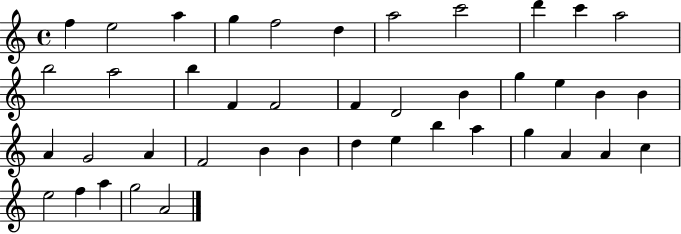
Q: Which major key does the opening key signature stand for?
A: C major